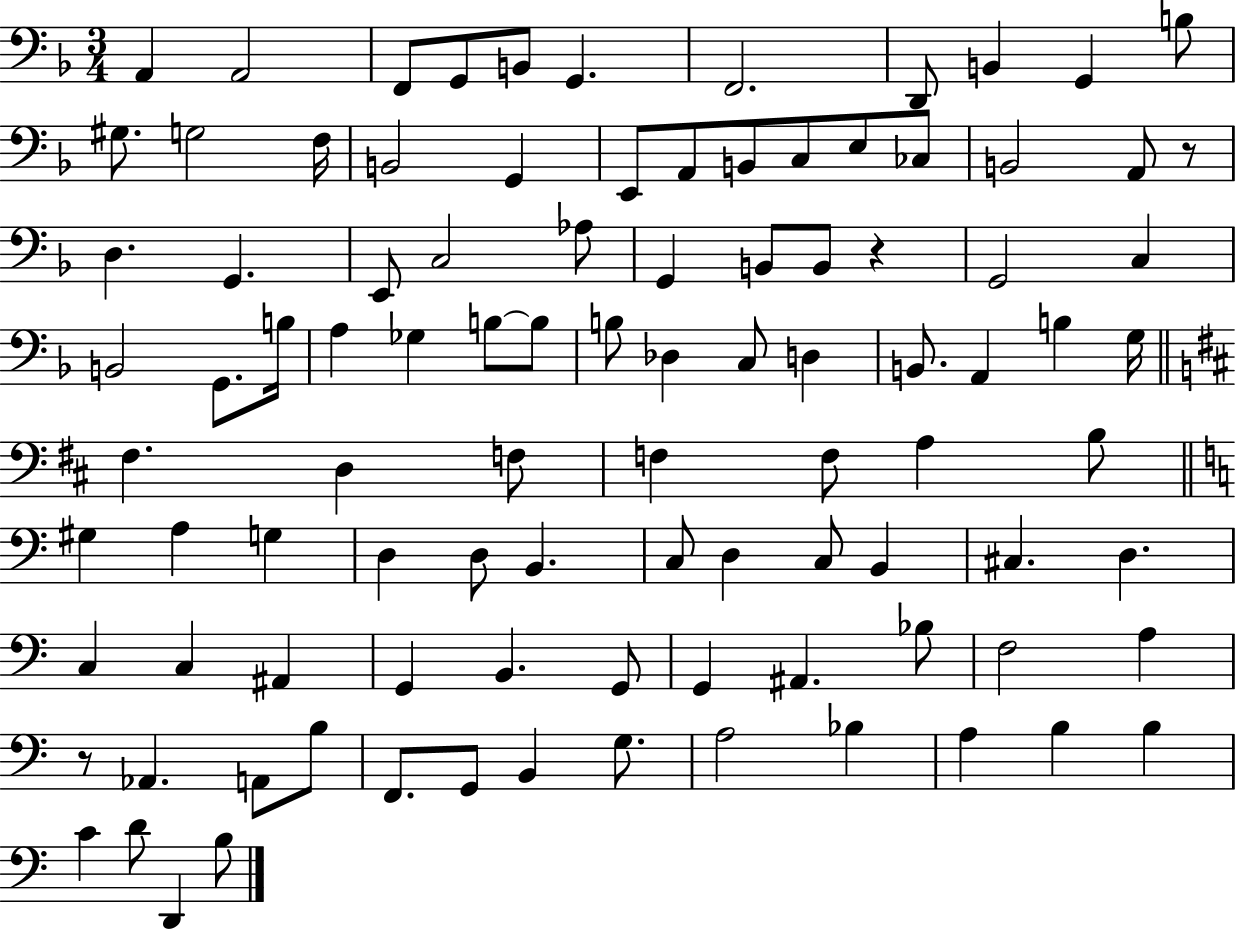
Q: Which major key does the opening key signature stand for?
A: F major